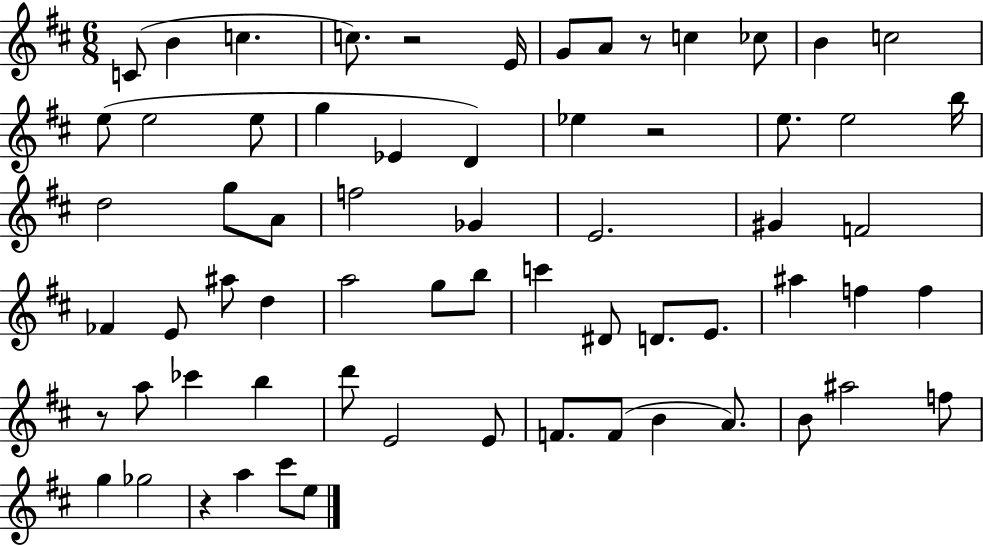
{
  \clef treble
  \numericTimeSignature
  \time 6/8
  \key d \major
  c'8( b'4 c''4. | c''8.) r2 e'16 | g'8 a'8 r8 c''4 ces''8 | b'4 c''2 | \break e''8( e''2 e''8 | g''4 ees'4 d'4) | ees''4 r2 | e''8. e''2 b''16 | \break d''2 g''8 a'8 | f''2 ges'4 | e'2. | gis'4 f'2 | \break fes'4 e'8 ais''8 d''4 | a''2 g''8 b''8 | c'''4 dis'8 d'8. e'8. | ais''4 f''4 f''4 | \break r8 a''8 ces'''4 b''4 | d'''8 e'2 e'8 | f'8. f'8( b'4 a'8.) | b'8 ais''2 f''8 | \break g''4 ges''2 | r4 a''4 cis'''8 e''8 | \bar "|."
}